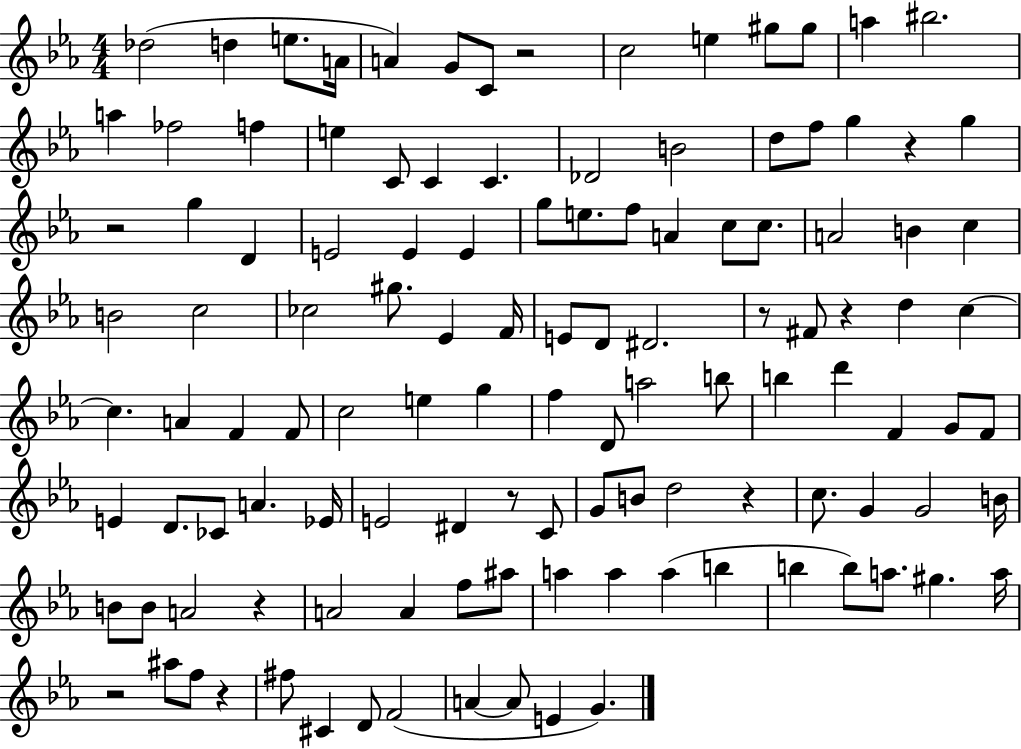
{
  \clef treble
  \numericTimeSignature
  \time 4/4
  \key ees \major
  des''2( d''4 e''8. a'16 | a'4) g'8 c'8 r2 | c''2 e''4 gis''8 gis''8 | a''4 bis''2. | \break a''4 fes''2 f''4 | e''4 c'8 c'4 c'4. | des'2 b'2 | d''8 f''8 g''4 r4 g''4 | \break r2 g''4 d'4 | e'2 e'4 e'4 | g''8 e''8. f''8 a'4 c''8 c''8. | a'2 b'4 c''4 | \break b'2 c''2 | ces''2 gis''8. ees'4 f'16 | e'8 d'8 dis'2. | r8 fis'8 r4 d''4 c''4~ | \break c''4. a'4 f'4 f'8 | c''2 e''4 g''4 | f''4 d'8 a''2 b''8 | b''4 d'''4 f'4 g'8 f'8 | \break e'4 d'8. ces'8 a'4. ees'16 | e'2 dis'4 r8 c'8 | g'8 b'8 d''2 r4 | c''8. g'4 g'2 b'16 | \break b'8 b'8 a'2 r4 | a'2 a'4 f''8 ais''8 | a''4 a''4 a''4( b''4 | b''4 b''8) a''8. gis''4. a''16 | \break r2 ais''8 f''8 r4 | fis''8 cis'4 d'8 f'2( | a'4~ a'8 e'4 g'4.) | \bar "|."
}